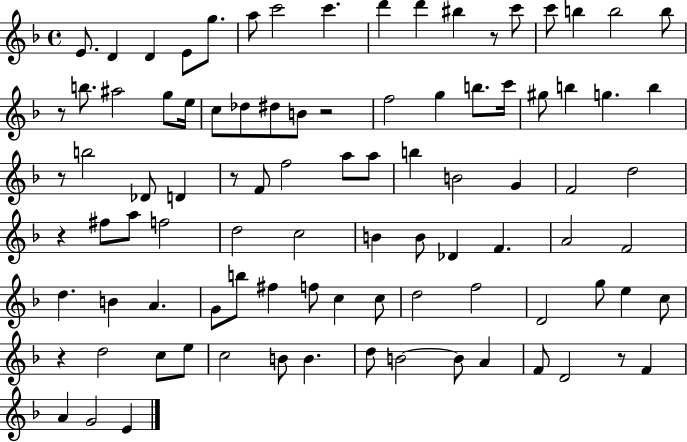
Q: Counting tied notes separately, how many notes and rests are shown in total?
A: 94